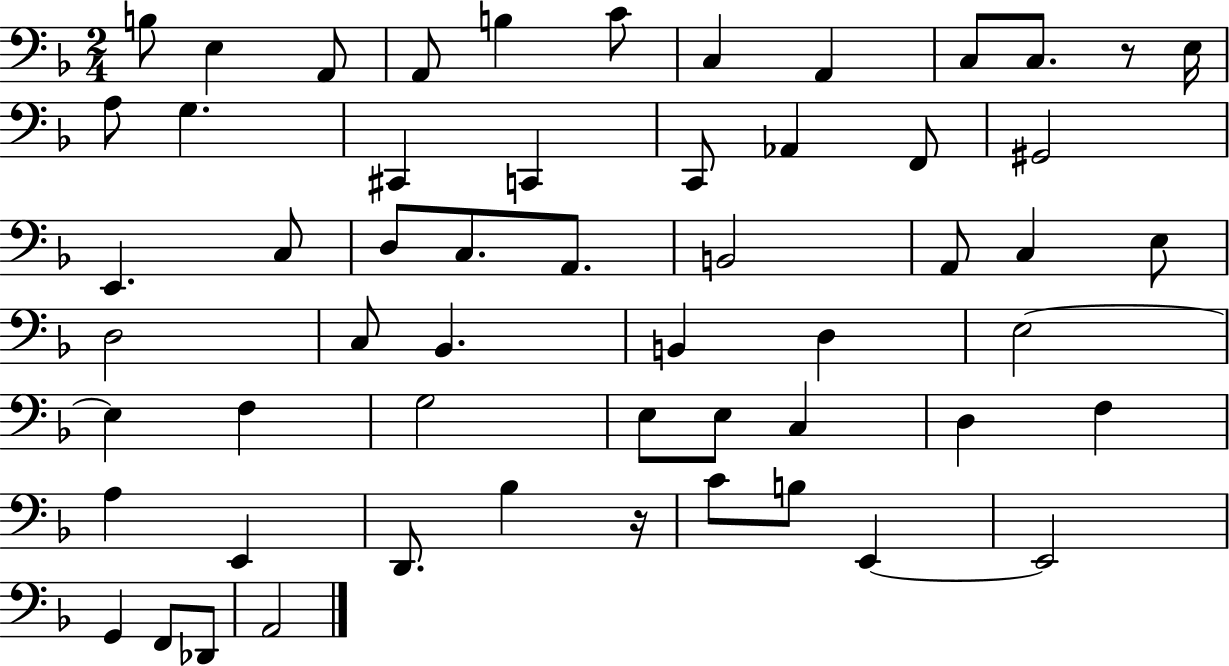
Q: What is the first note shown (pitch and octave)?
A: B3